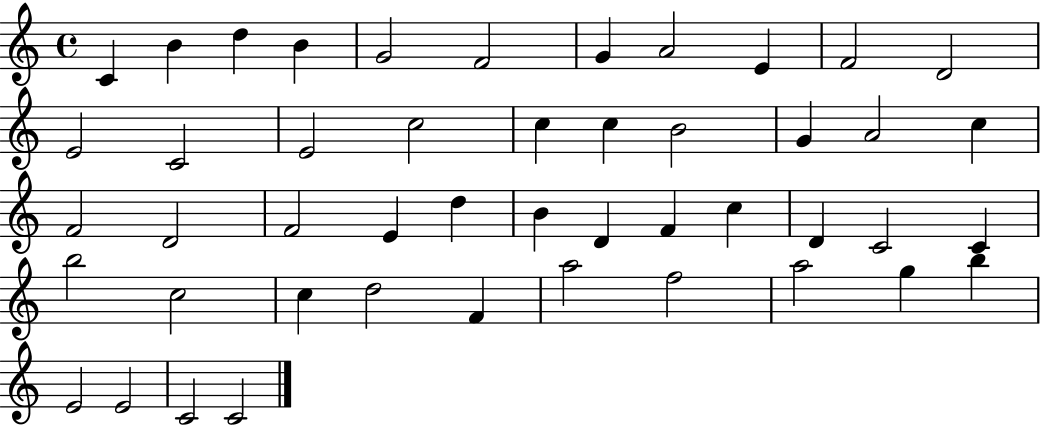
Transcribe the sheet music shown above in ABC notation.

X:1
T:
M:C
L:1/8
K:C
C2 B2 d2 B2 | G4 F4 | G2 A4 E2 | F4 D4 |
E4 C4 | E4 c4 | c2 c2 B4 | G2 A4 c2 |
F4 D4 | F4 E2 d2 | B2 D2 F2 c2 | D2 C4 C2 |
b4 c4 | c2 d4 F2 | a4 f4 | a4 g2 b2 |
E4 E4 | C4 C4 |]